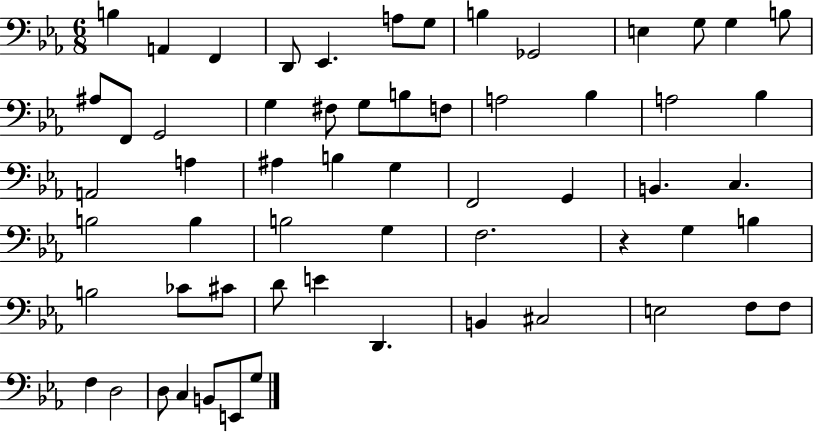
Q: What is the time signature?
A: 6/8